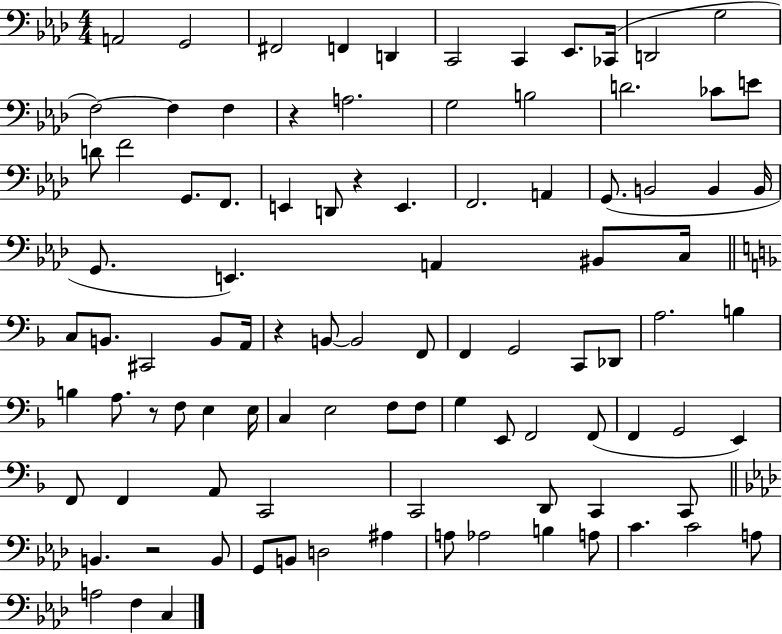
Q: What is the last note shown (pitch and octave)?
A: C3